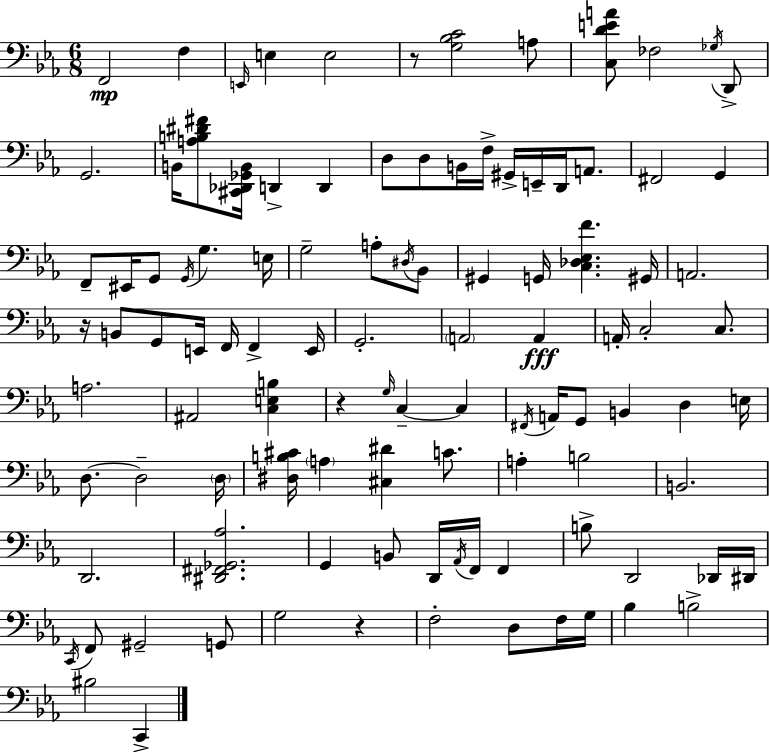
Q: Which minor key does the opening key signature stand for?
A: C minor